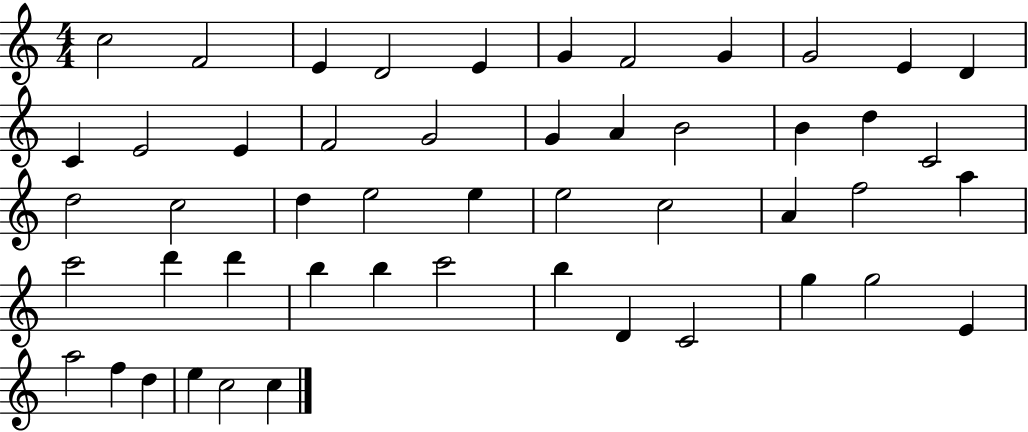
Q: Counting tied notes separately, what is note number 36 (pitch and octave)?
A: B5